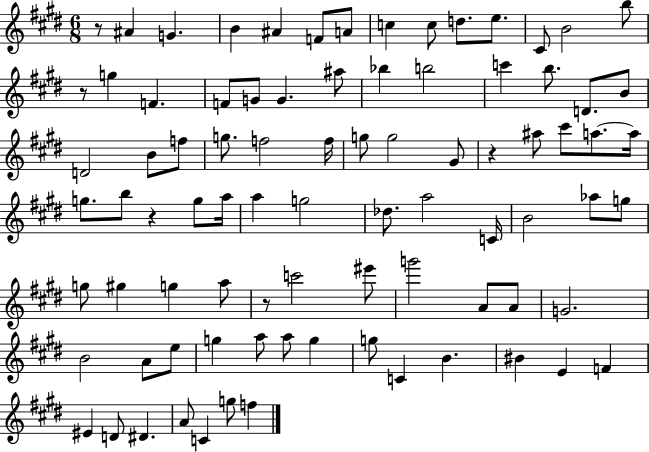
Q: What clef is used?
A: treble